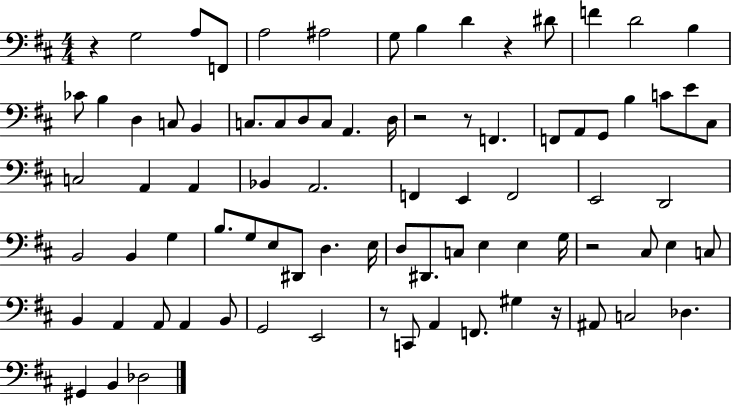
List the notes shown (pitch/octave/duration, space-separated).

R/q G3/h A3/e F2/e A3/h A#3/h G3/e B3/q D4/q R/q D#4/e F4/q D4/h B3/q Cb4/e B3/q D3/q C3/e B2/q C3/e. C3/e D3/e C3/e A2/q. D3/s R/h R/e F2/q. F2/e A2/e G2/e B3/q C4/e E4/e C#3/e C3/h A2/q A2/q Bb2/q A2/h. F2/q E2/q F2/h E2/h D2/h B2/h B2/q G3/q B3/e. G3/e E3/e D#2/e D3/q. E3/s D3/e D#2/e. C3/e E3/q E3/q G3/s R/h C#3/e E3/q C3/e B2/q A2/q A2/e A2/q B2/e G2/h E2/h R/e C2/e A2/q F2/e. G#3/q R/s A#2/e C3/h Db3/q. G#2/q B2/q Db3/h